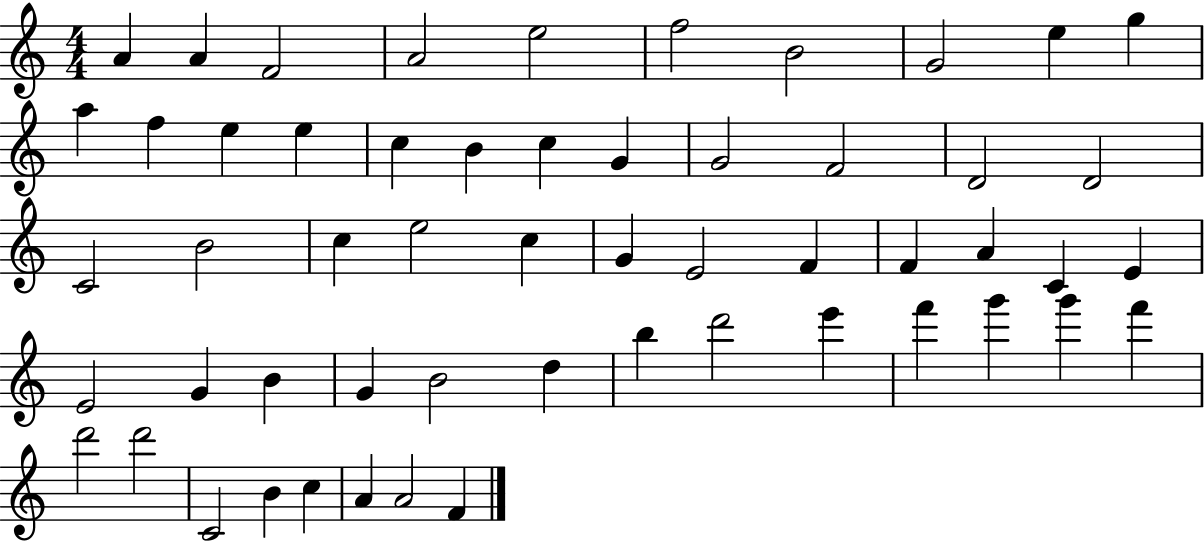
{
  \clef treble
  \numericTimeSignature
  \time 4/4
  \key c \major
  a'4 a'4 f'2 | a'2 e''2 | f''2 b'2 | g'2 e''4 g''4 | \break a''4 f''4 e''4 e''4 | c''4 b'4 c''4 g'4 | g'2 f'2 | d'2 d'2 | \break c'2 b'2 | c''4 e''2 c''4 | g'4 e'2 f'4 | f'4 a'4 c'4 e'4 | \break e'2 g'4 b'4 | g'4 b'2 d''4 | b''4 d'''2 e'''4 | f'''4 g'''4 g'''4 f'''4 | \break d'''2 d'''2 | c'2 b'4 c''4 | a'4 a'2 f'4 | \bar "|."
}